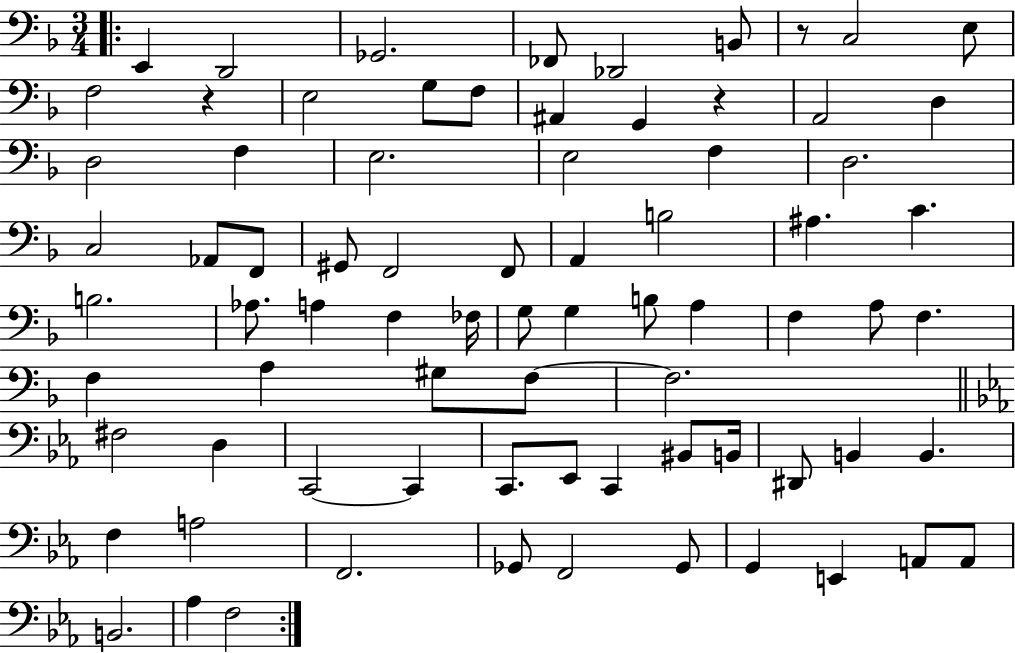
{
  \clef bass
  \numericTimeSignature
  \time 3/4
  \key f \major
  \repeat volta 2 { \bar ".|:" e,4 d,2 | ges,2. | fes,8 des,2 b,8 | r8 c2 e8 | \break f2 r4 | e2 g8 f8 | ais,4 g,4 r4 | a,2 d4 | \break d2 f4 | e2. | e2 f4 | d2. | \break c2 aes,8 f,8 | gis,8 f,2 f,8 | a,4 b2 | ais4. c'4. | \break b2. | aes8. a4 f4 fes16 | g8 g4 b8 a4 | f4 a8 f4. | \break f4 a4 gis8 f8~ | f2. | \bar "||" \break \key ees \major fis2 d4 | c,2~ c,4 | c,8. ees,8 c,4 bis,8 b,16 | dis,8 b,4 b,4. | \break f4 a2 | f,2. | ges,8 f,2 ges,8 | g,4 e,4 a,8 a,8 | \break b,2. | aes4 f2 | }
}